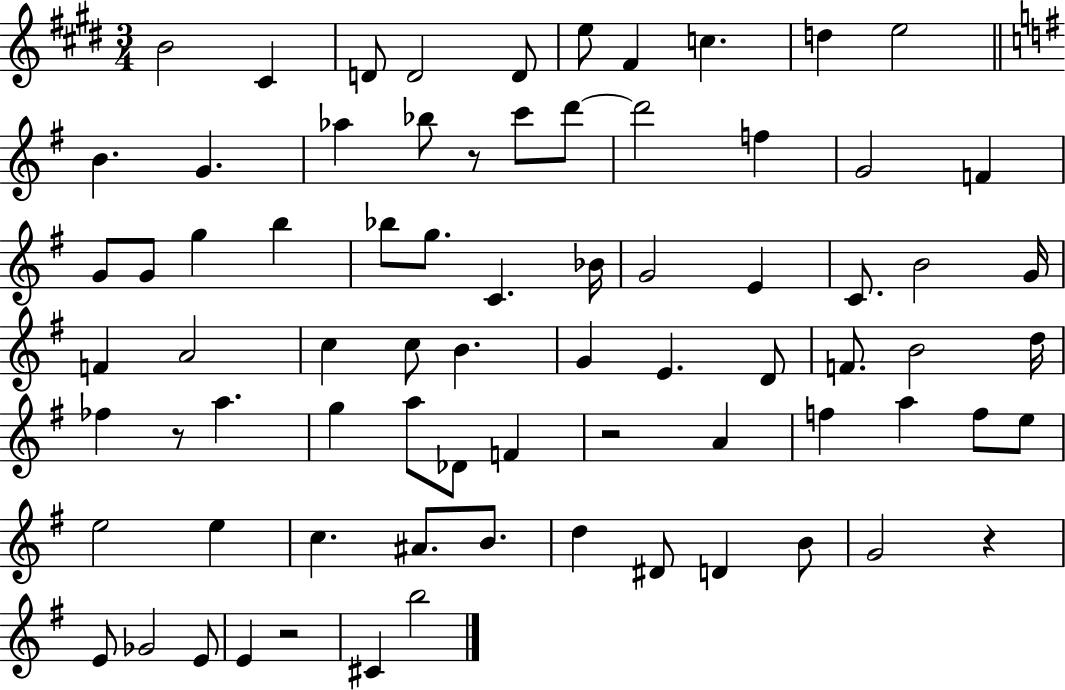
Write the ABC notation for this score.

X:1
T:
M:3/4
L:1/8
K:E
B4 C2 | =D =D4 =D | e F2 =c3 | =d2 e4 ||
K:G
B3 G3 | _a2 _b z c' d'- | d'4 =f2 | G4 =F2 |
G G g2 b2 | _b g3/2 C3 _B/2 | G4 E2 | C3/2 B4 G/2 |
=F2 A4 | c2 c B3 | G2 E3 D | =F3/2 B4 d/2 |
_f2 z a3 | g2 a _D =F2 | z4 A2 | =f2 a2 =f e |
e4 e2 | c3 ^A3/2 B3/2 | d2 ^D =D2 B | G4 z2 |
E _G4 E | E2 z4 | ^C2 b4 |]